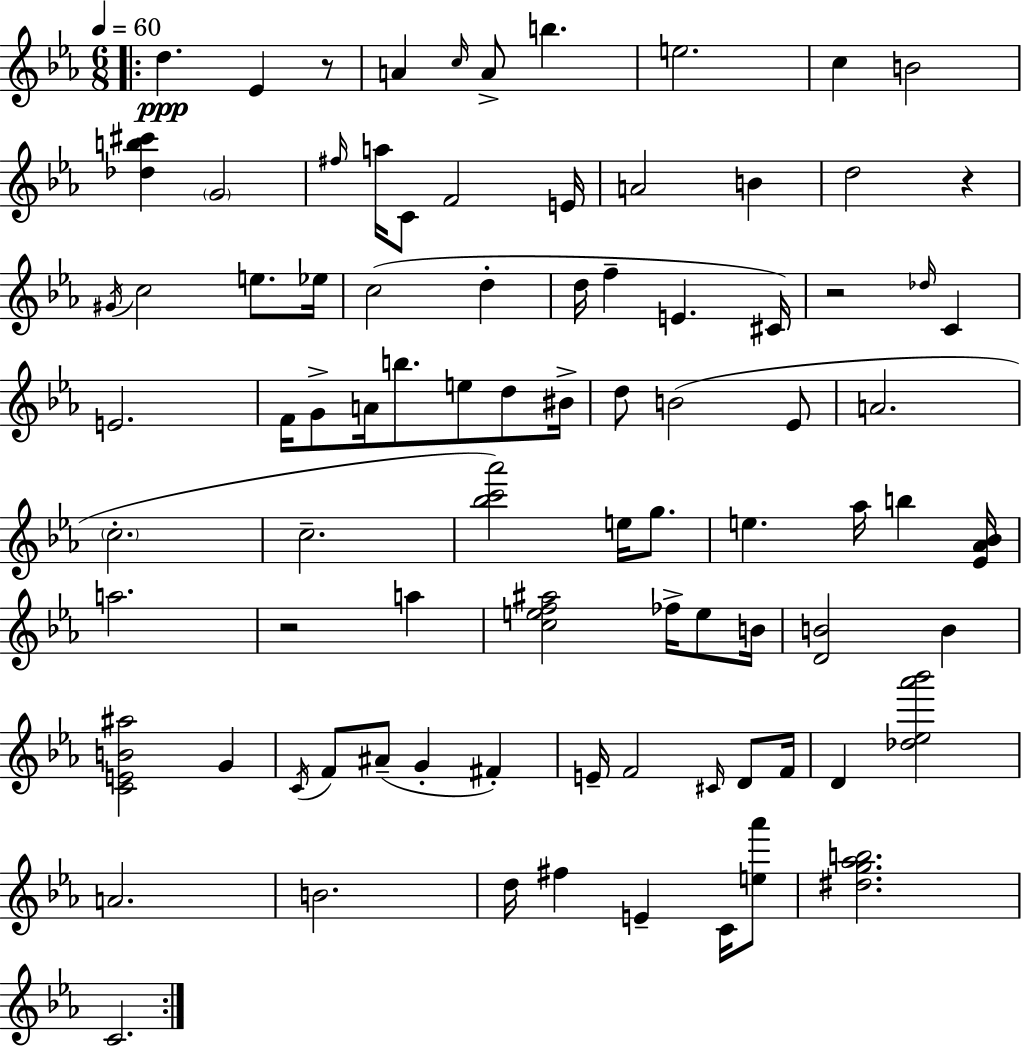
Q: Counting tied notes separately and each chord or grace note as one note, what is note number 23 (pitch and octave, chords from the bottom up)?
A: Eb5